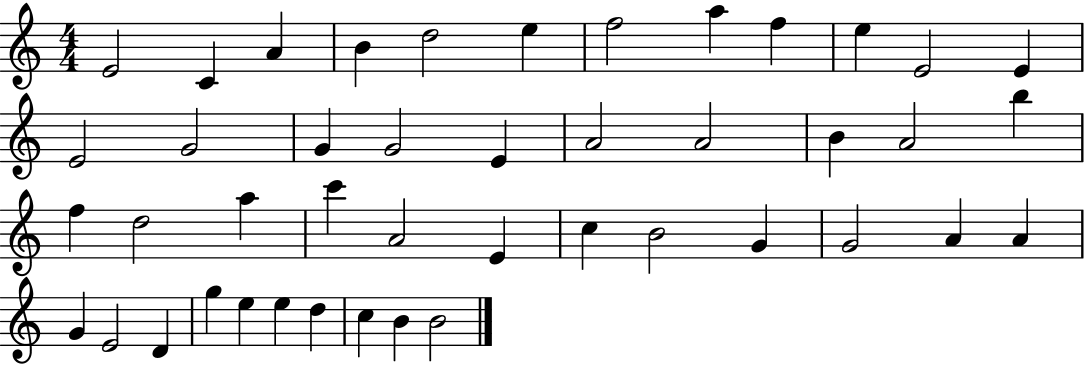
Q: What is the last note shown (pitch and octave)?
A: B4